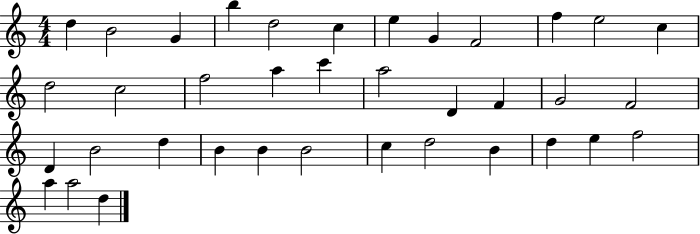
X:1
T:
M:4/4
L:1/8
K:C
d2 B4 G2 | b2 d4 c2 | e2 G2 F4 | f2 e4 c2 |
d4 c4 | f4 a2 c'2 | a4 D2 F2 | G4 F4 |
D2 B4 d2 | B2 B2 B4 | c2 d4 B2 | d2 e2 f4 |
a2 a4 d2 |]